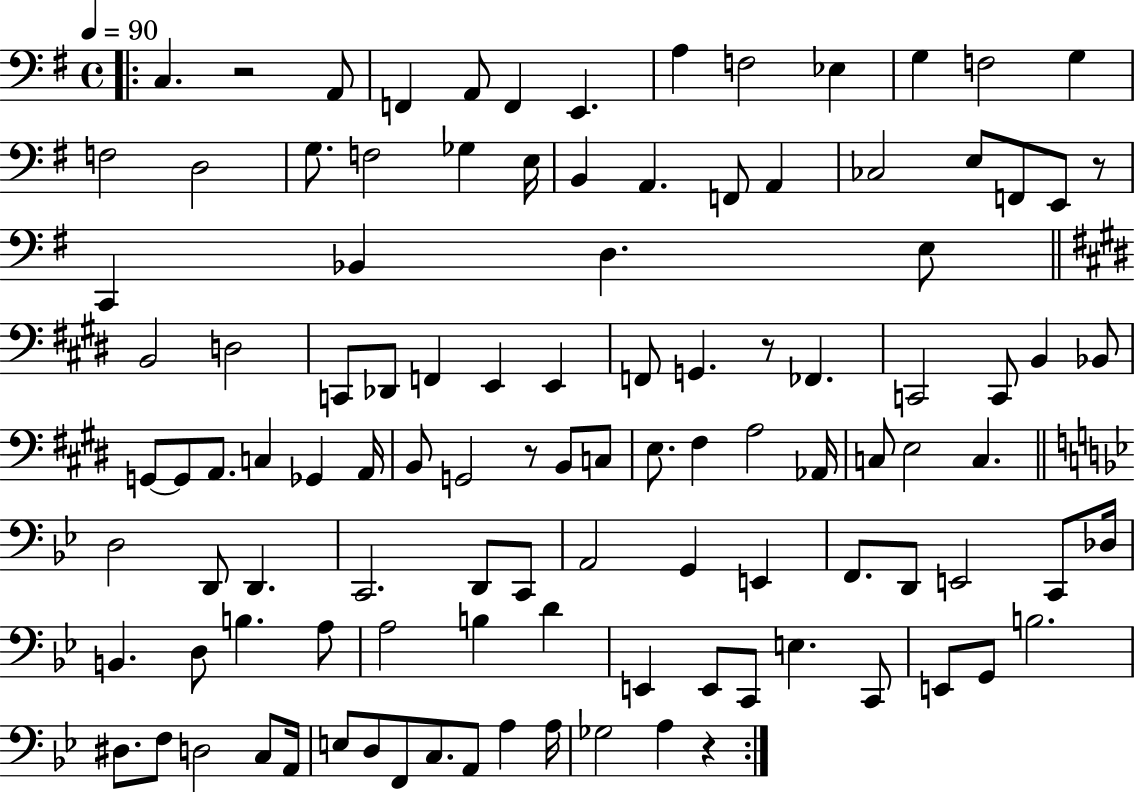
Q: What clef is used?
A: bass